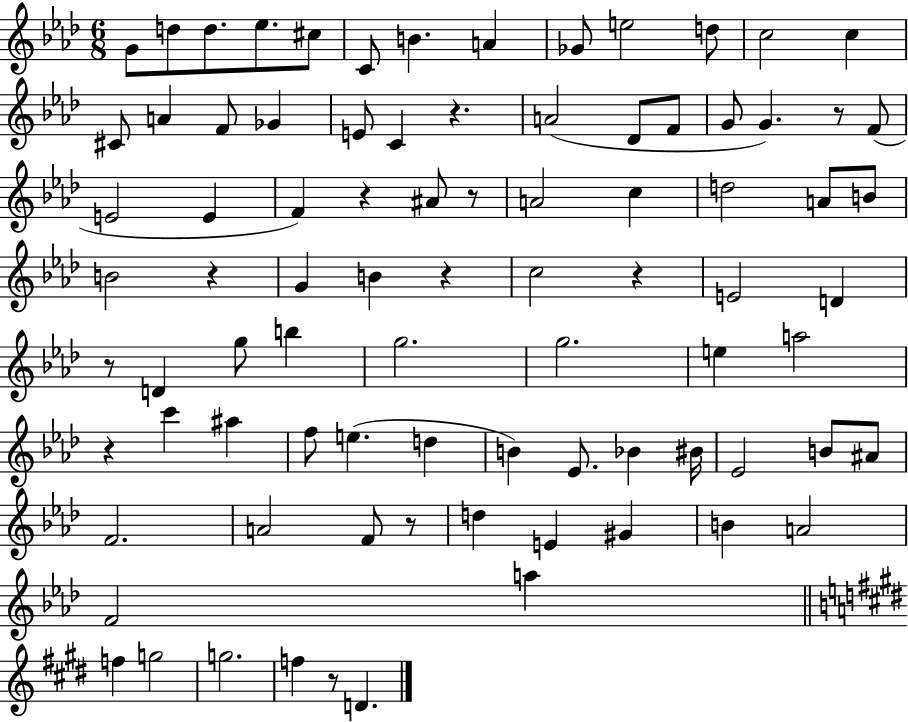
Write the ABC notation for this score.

X:1
T:
M:6/8
L:1/8
K:Ab
G =d =d3/2 e3/2 ^c | C =B3 =A2 | _G =e4 =d | c4 c2 |
^C =A2 F _G2 | =E C2 z3 | (=A4 D F | G G3) z (F |
=E4 =E2 | F2) z2 ^A z | =A4 c2 | =d4 =A =B |
=B4 z2 | G2 =B2 z2 | c4 z2 | =E4 =D2 |
z =D2 g =b2 | g6 | g6 | =e2 =a4 |
z2 c'2 ^a2 | f (=e3 =d2 | =B2) E3/2 _B2 ^B/2 | E4 =B ^A |
F6 | =A4 F z | =d2 =E2 ^G2 | =B2 =A4 |
F4 =a2 ||
K:E
=f2 =g4 | =g6 | =f2 z =D3 |]